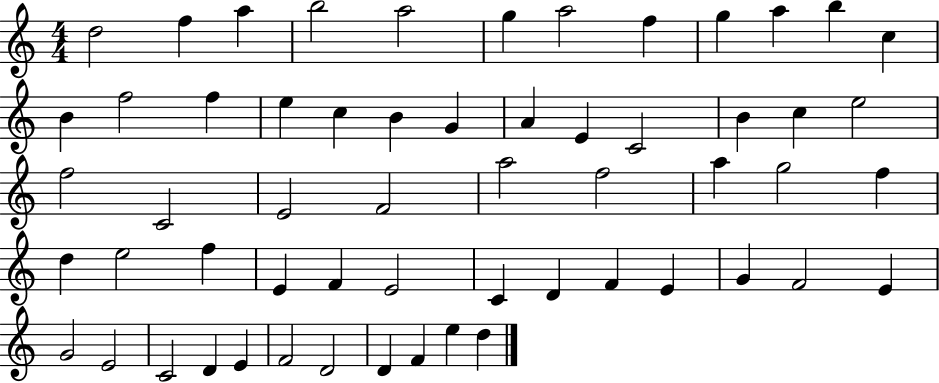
{
  \clef treble
  \numericTimeSignature
  \time 4/4
  \key c \major
  d''2 f''4 a''4 | b''2 a''2 | g''4 a''2 f''4 | g''4 a''4 b''4 c''4 | \break b'4 f''2 f''4 | e''4 c''4 b'4 g'4 | a'4 e'4 c'2 | b'4 c''4 e''2 | \break f''2 c'2 | e'2 f'2 | a''2 f''2 | a''4 g''2 f''4 | \break d''4 e''2 f''4 | e'4 f'4 e'2 | c'4 d'4 f'4 e'4 | g'4 f'2 e'4 | \break g'2 e'2 | c'2 d'4 e'4 | f'2 d'2 | d'4 f'4 e''4 d''4 | \break \bar "|."
}